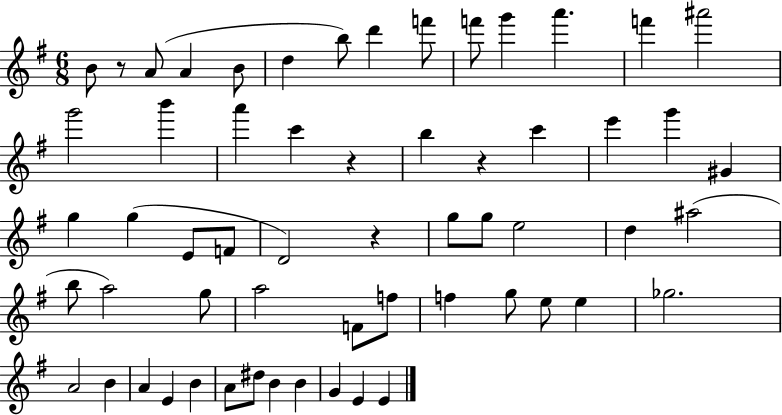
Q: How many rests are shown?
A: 4